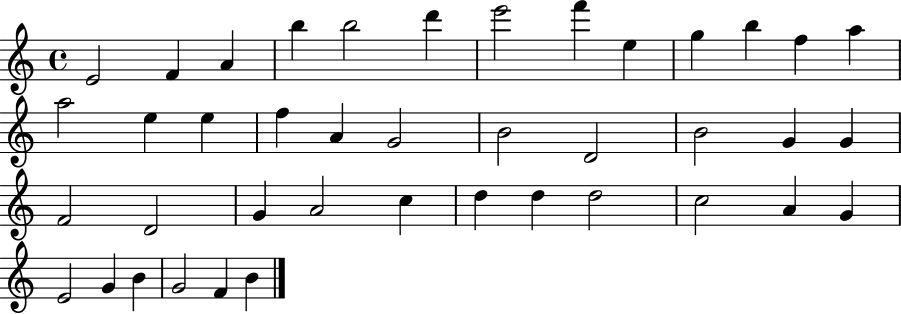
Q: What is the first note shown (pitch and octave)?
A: E4